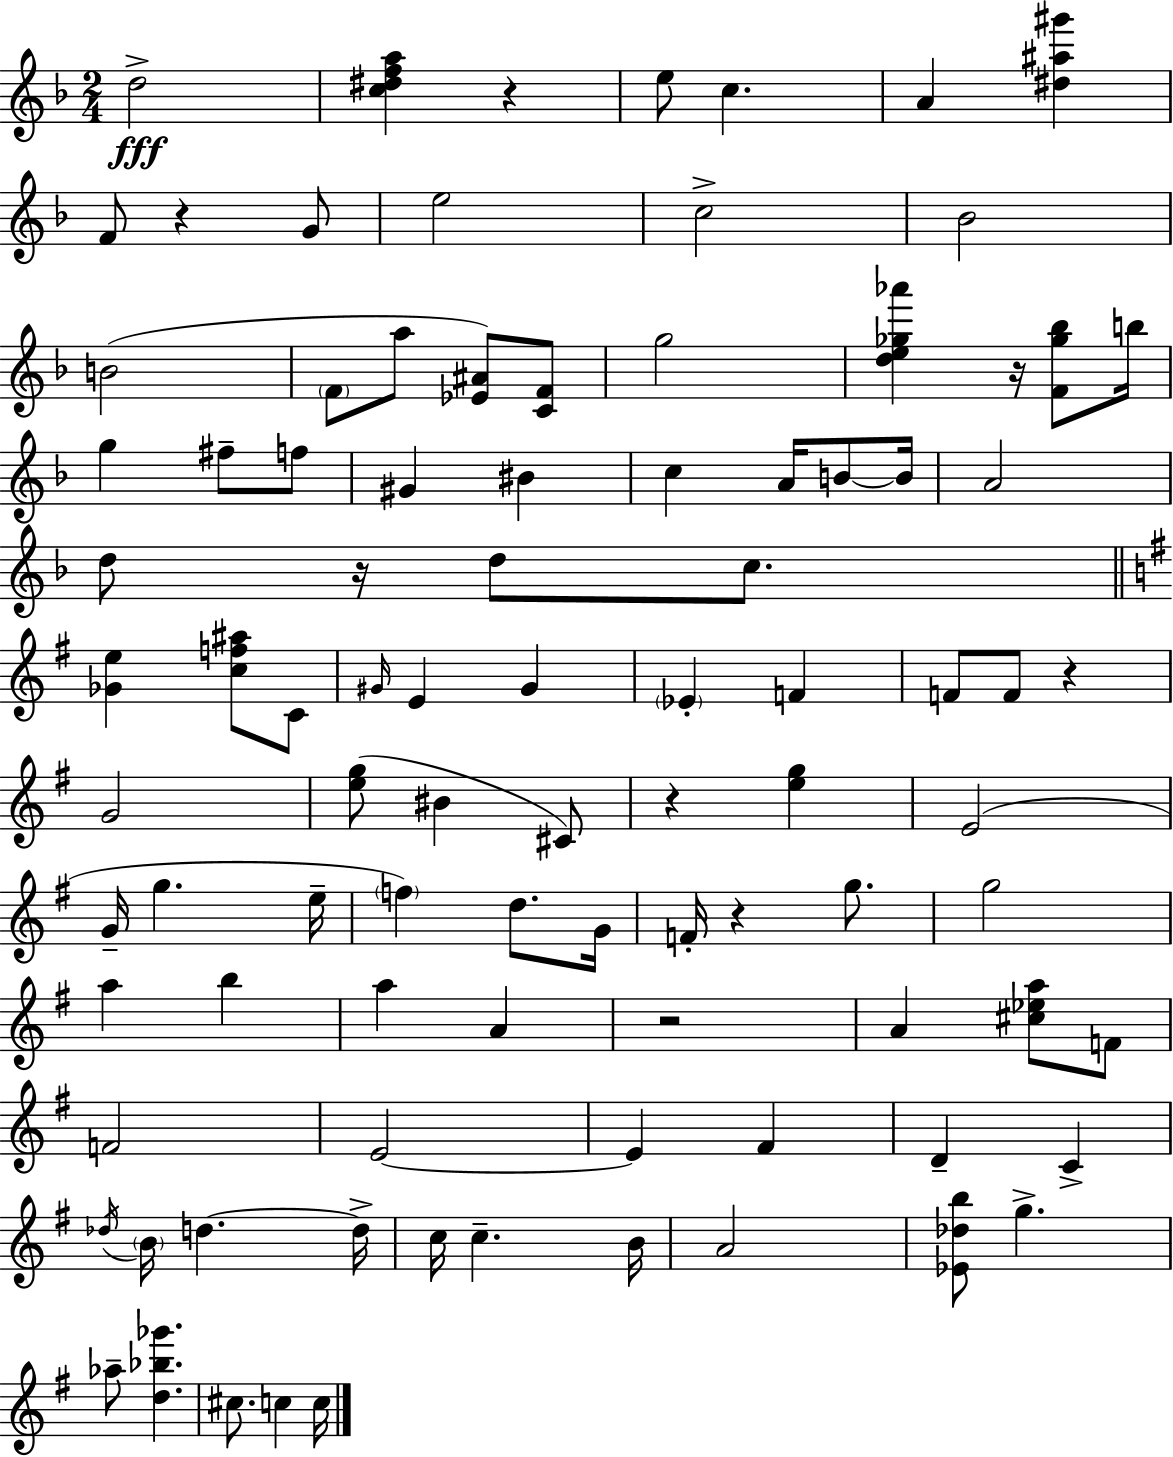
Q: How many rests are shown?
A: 8